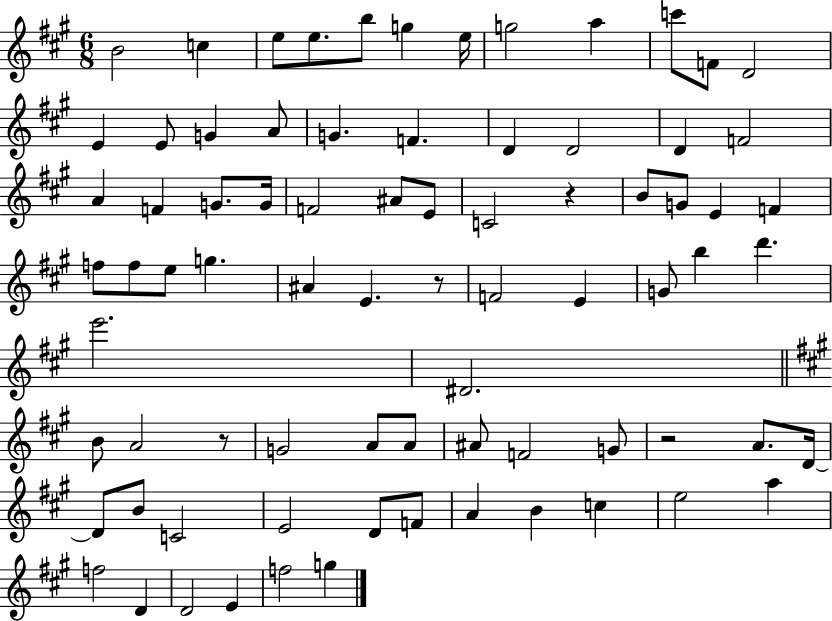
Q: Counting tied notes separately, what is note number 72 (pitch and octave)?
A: E4